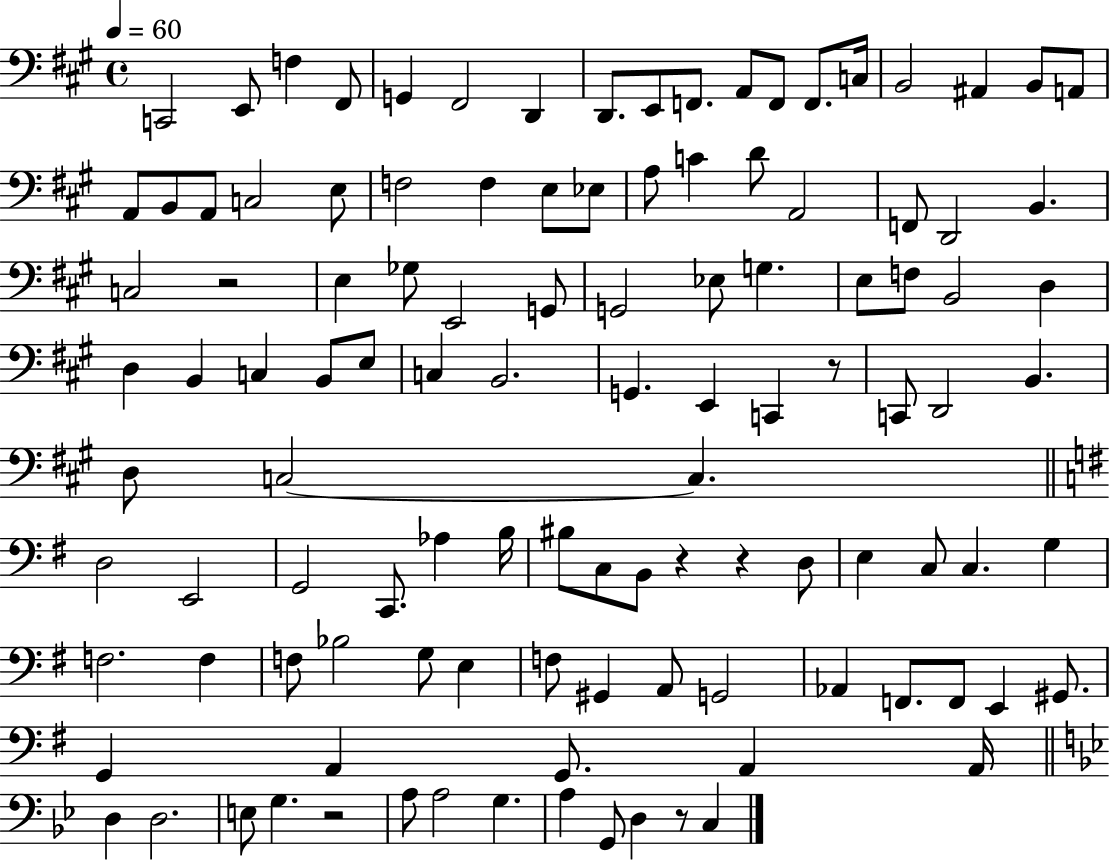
X:1
T:
M:C
L:1/8
Q:1/4=60
K:A clef=bass
=C,,4 E,, =F,2 ^F,, | =G,,2 F,,4 D,,2 | D,,3/2 E,, =F,,3/2 A,, =F,, =F,,3/2 =C,/2 | B,,4 ^A,,2 B,, =A,, |
A,, B,, A,, =C,4 E, | =F,4 =F,2 E, _E, | A, =C2 D A,,4 | =F,, D,,4 B,,3 |
=C,4 z4 | E,2 _G, E,,4 =G,, | =G,,4 _E, =G,3 | E, =F, B,,4 D,2 |
D,2 B,,2 =C,2 B,, E, | =C,2 B,,6 | =G,,3 E,,2 =C,,2 z | =C,, D,,4 B,,3 |
D, =C,4- =C,3 ||
K:G clef=bass
D,4 E,,4 | G,,4 C,,3/2 _A,2 B,/2 | ^B, C, =B,, z2 z2 D, | E,2 C, C,3 G,2 |
=F,6 =F,2 | =F, _B,4 G, E,2 | =F, ^G,,2 A,, =G,,4 | _A,,2 =F,,3/2 =F,, E,,2 ^G,,3/2 |
G,,2 A,,2 G,,3/2 A,,2 A,,/2 ||
K:Gm clef=bass
D,2 D,6 | =E, G,3 z4 | A, A,4 G,3 | A,2 G,, D,2 z C,2 |]